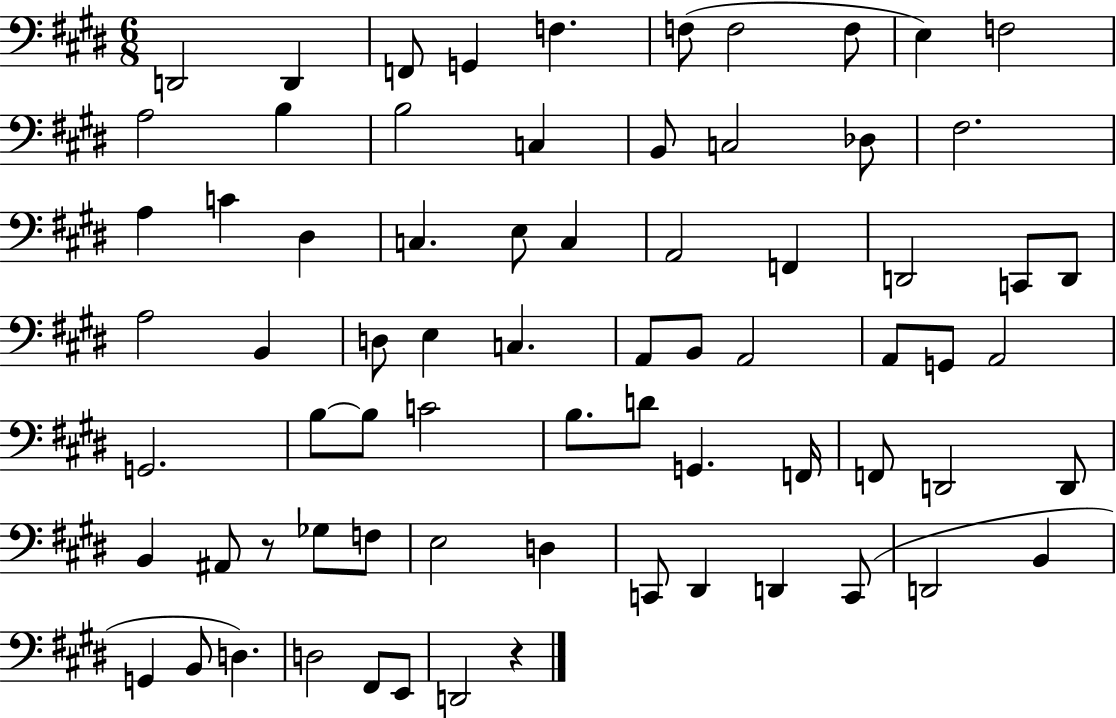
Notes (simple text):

D2/h D2/q F2/e G2/q F3/q. F3/e F3/h F3/e E3/q F3/h A3/h B3/q B3/h C3/q B2/e C3/h Db3/e F#3/h. A3/q C4/q D#3/q C3/q. E3/e C3/q A2/h F2/q D2/h C2/e D2/e A3/h B2/q D3/e E3/q C3/q. A2/e B2/e A2/h A2/e G2/e A2/h G2/h. B3/e B3/e C4/h B3/e. D4/e G2/q. F2/s F2/e D2/h D2/e B2/q A#2/e R/e Gb3/e F3/e E3/h D3/q C2/e D#2/q D2/q C2/e D2/h B2/q G2/q B2/e D3/q. D3/h F#2/e E2/e D2/h R/q